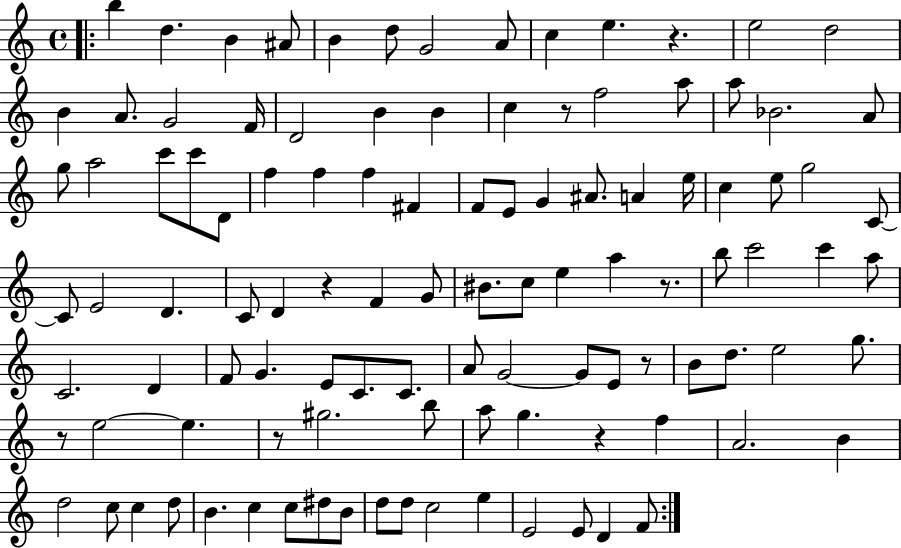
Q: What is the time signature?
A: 4/4